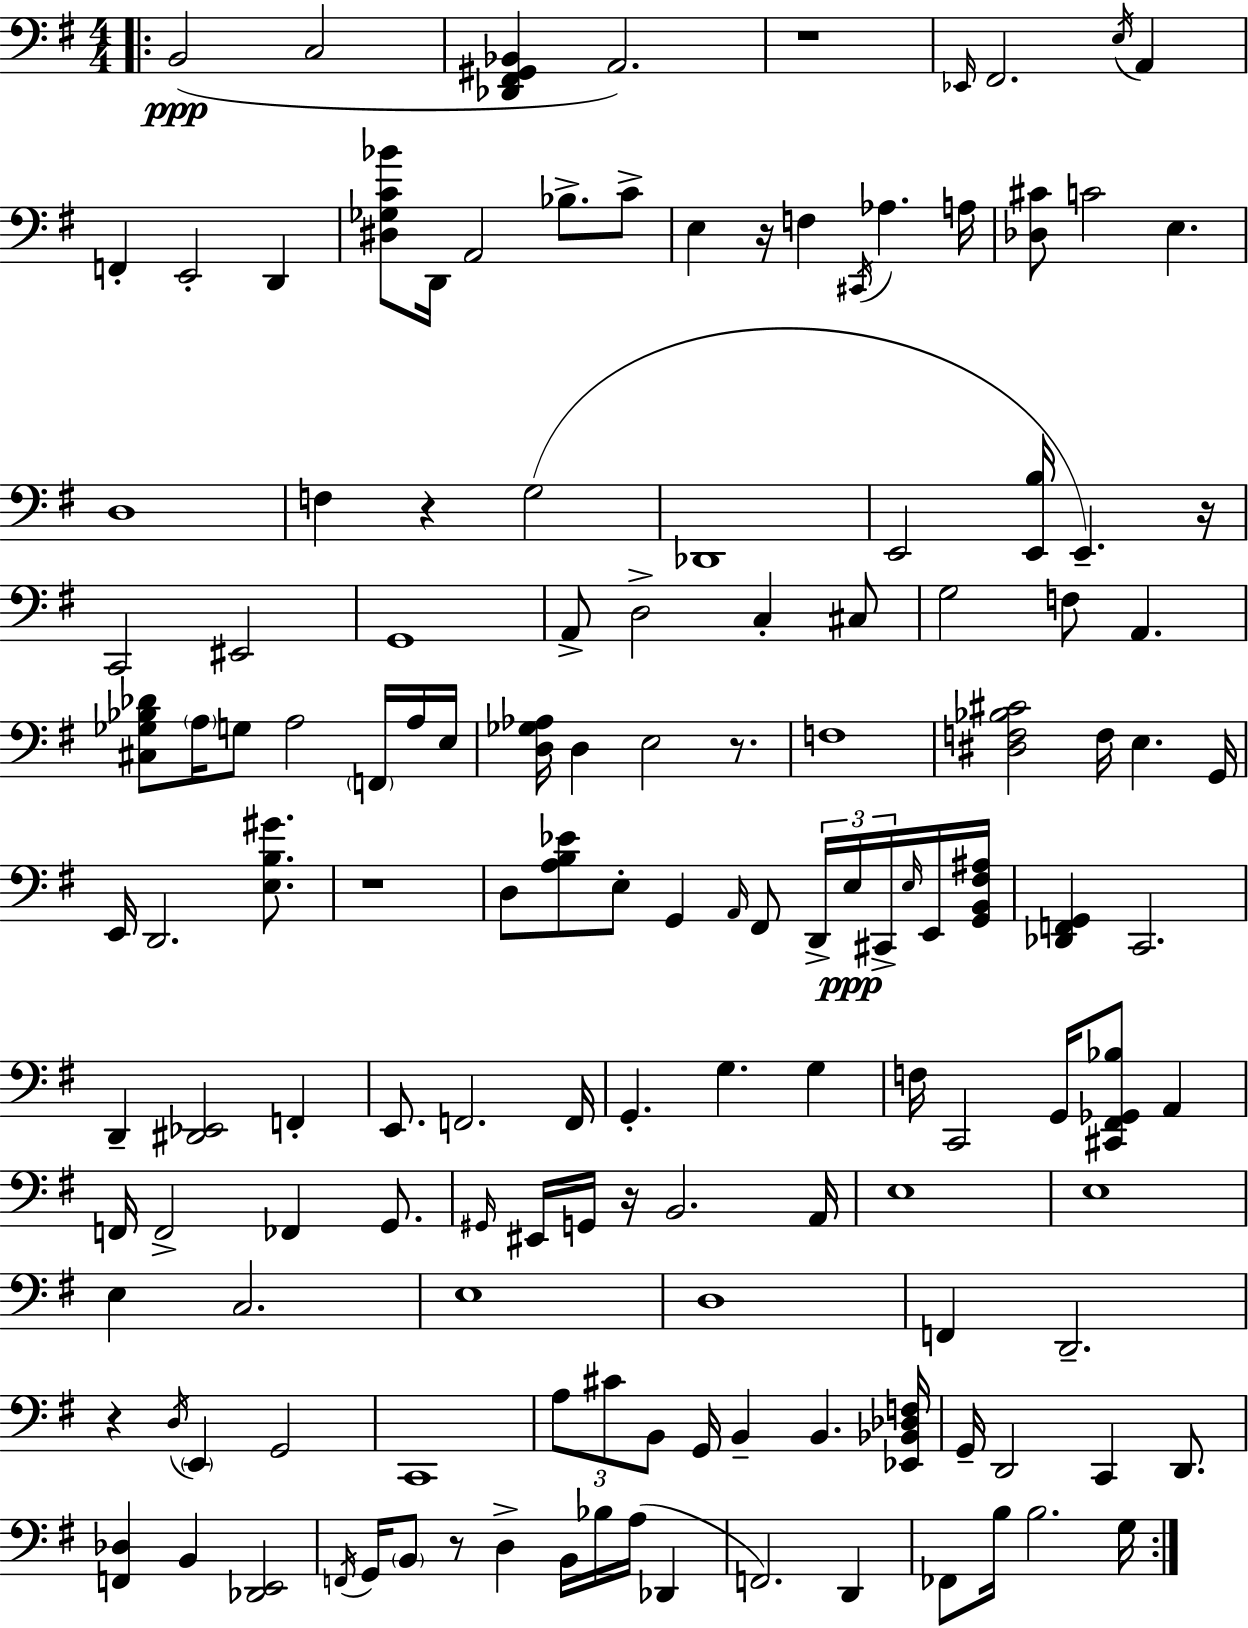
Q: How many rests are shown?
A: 9